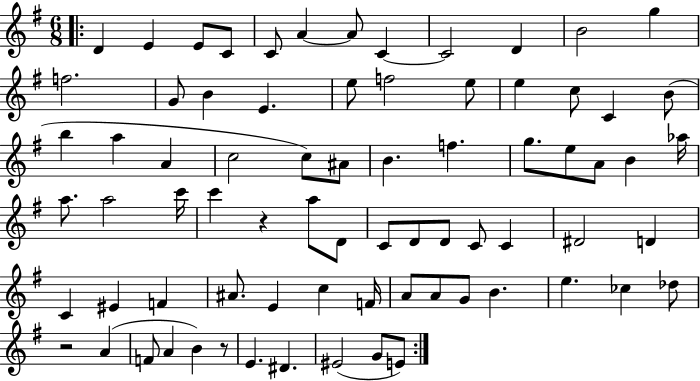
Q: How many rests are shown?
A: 3